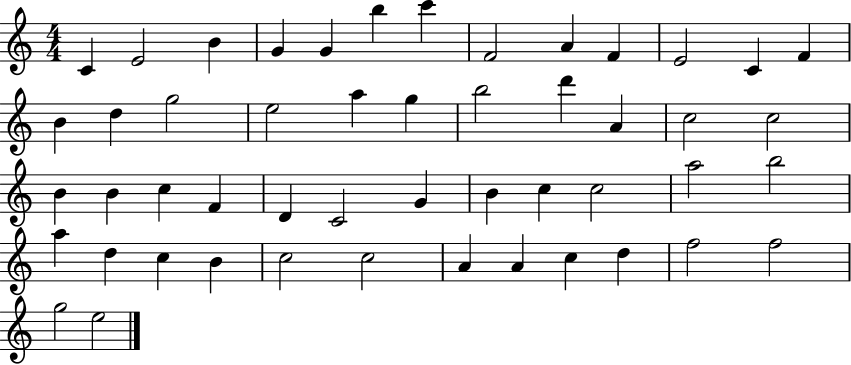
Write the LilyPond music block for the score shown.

{
  \clef treble
  \numericTimeSignature
  \time 4/4
  \key c \major
  c'4 e'2 b'4 | g'4 g'4 b''4 c'''4 | f'2 a'4 f'4 | e'2 c'4 f'4 | \break b'4 d''4 g''2 | e''2 a''4 g''4 | b''2 d'''4 a'4 | c''2 c''2 | \break b'4 b'4 c''4 f'4 | d'4 c'2 g'4 | b'4 c''4 c''2 | a''2 b''2 | \break a''4 d''4 c''4 b'4 | c''2 c''2 | a'4 a'4 c''4 d''4 | f''2 f''2 | \break g''2 e''2 | \bar "|."
}